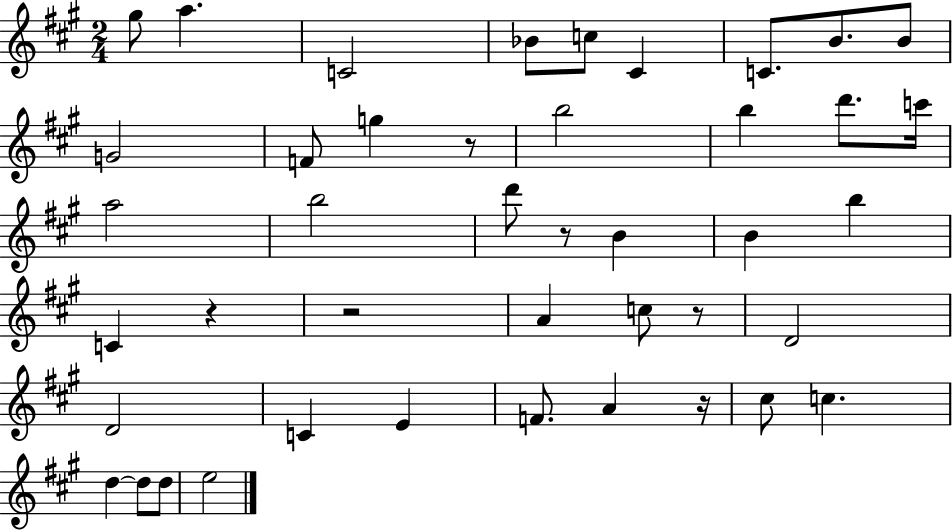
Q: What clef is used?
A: treble